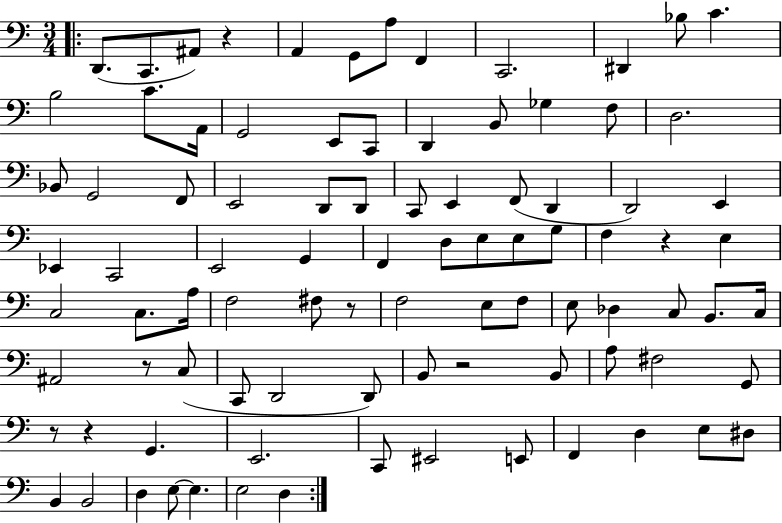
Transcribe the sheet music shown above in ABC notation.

X:1
T:
M:3/4
L:1/8
K:C clef=bass
|: (D,,3/2 C,,3/2 ^A,,) z2 | A,,2 G,, A, F,,2 | C,,6 | ^D,,2 _B, C3 |
B,4 C3/2 A,,/2 | G,,4 E,, C,, | D,,2 B,, _G,2 F, | D,6 |
_B,, G,,4 F,, | E,,4 D,, D,, | C,, E,,2 (F,, D,,2 | D,,4) E,,2 |
_E,,2 C,,4 | E,,4 G,,2 | F,,2 D, E, E, G, | F,2 z2 E,2 |
C,4 C,3/2 A,/2 | F,4 ^F, z | F,4 E, F, | E, _D,2 C, B,,3/2 C,/2 |
^A,,4 z (C, | C,, D,,4 D,,) | B,, z4 B,, | A, ^F,4 G,, |
z z2 G,,3 | E,,6 | C,, ^E,,4 =E,, | F,,2 D,2 E, ^D, |
B,,2 B,,4 | D,2 E,- E,3 | E,4 D,2 :|